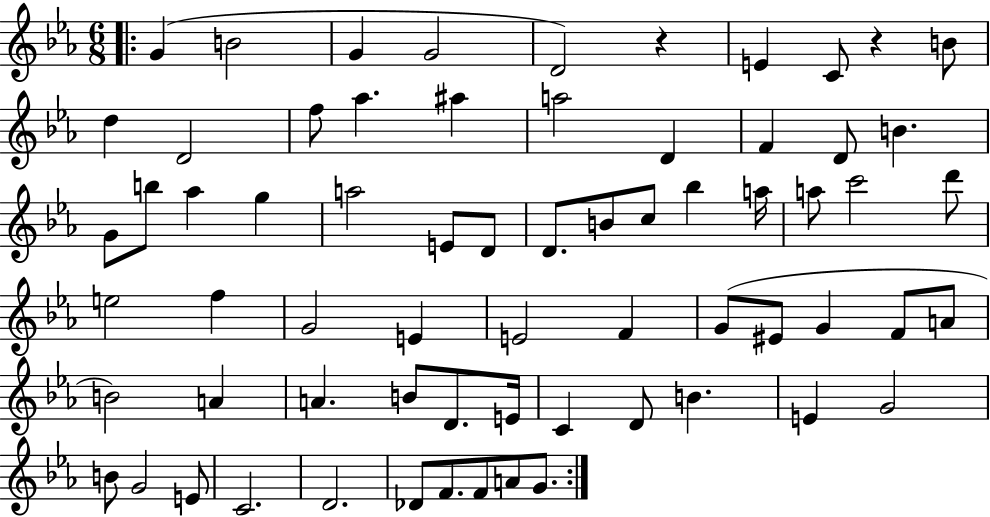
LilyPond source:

{
  \clef treble
  \numericTimeSignature
  \time 6/8
  \key ees \major
  \repeat volta 2 { \bar ".|:" g'4( b'2 | g'4 g'2 | d'2) r4 | e'4 c'8 r4 b'8 | \break d''4 d'2 | f''8 aes''4. ais''4 | a''2 d'4 | f'4 d'8 b'4. | \break g'8 b''8 aes''4 g''4 | a''2 e'8 d'8 | d'8. b'8 c''8 bes''4 a''16 | a''8 c'''2 d'''8 | \break e''2 f''4 | g'2 e'4 | e'2 f'4 | g'8( eis'8 g'4 f'8 a'8 | \break b'2) a'4 | a'4. b'8 d'8. e'16 | c'4 d'8 b'4. | e'4 g'2 | \break b'8 g'2 e'8 | c'2. | d'2. | des'8 f'8. f'8 a'8 g'8. | \break }
}